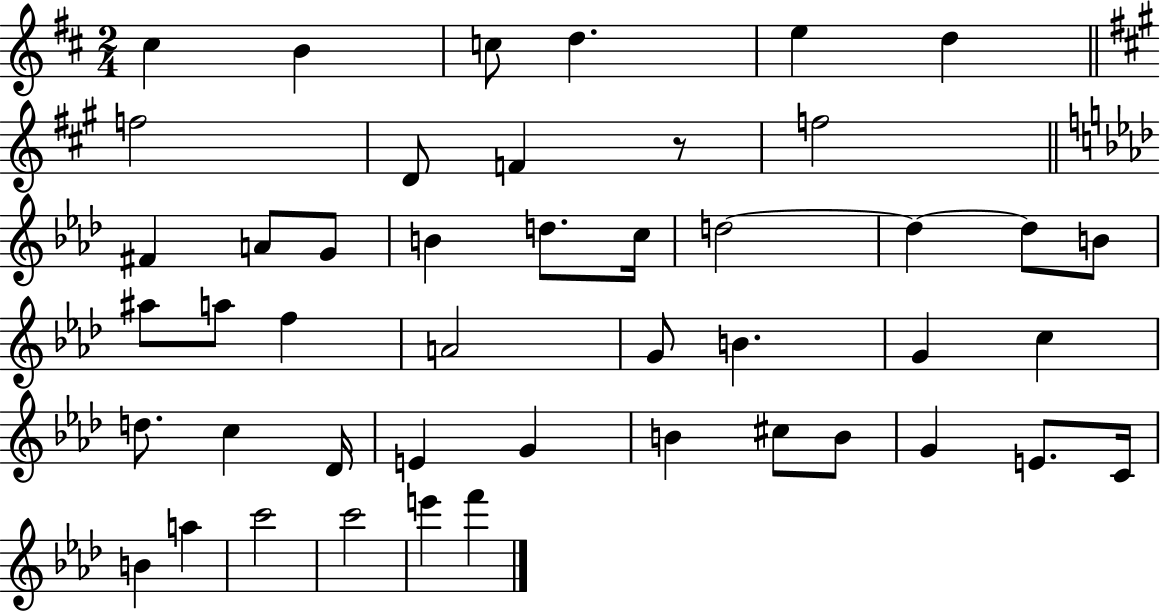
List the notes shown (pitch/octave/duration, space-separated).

C#5/q B4/q C5/e D5/q. E5/q D5/q F5/h D4/e F4/q R/e F5/h F#4/q A4/e G4/e B4/q D5/e. C5/s D5/h D5/q D5/e B4/e A#5/e A5/e F5/q A4/h G4/e B4/q. G4/q C5/q D5/e. C5/q Db4/s E4/q G4/q B4/q C#5/e B4/e G4/q E4/e. C4/s B4/q A5/q C6/h C6/h E6/q F6/q